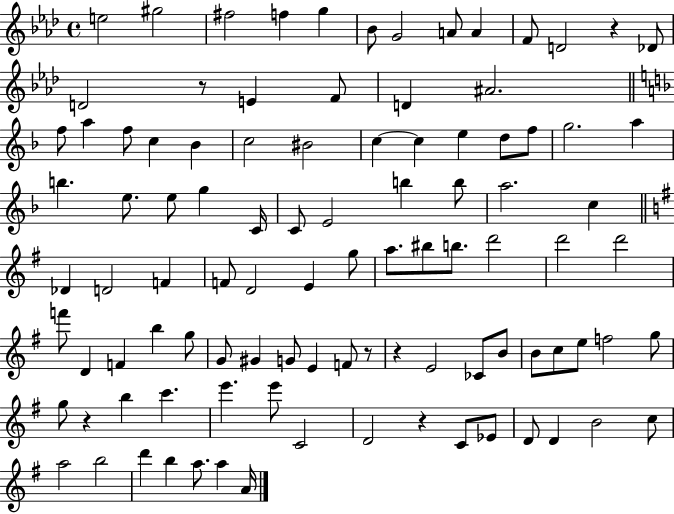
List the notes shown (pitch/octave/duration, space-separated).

E5/h G#5/h F#5/h F5/q G5/q Bb4/e G4/h A4/e A4/q F4/e D4/h R/q Db4/e D4/h R/e E4/q F4/e D4/q A#4/h. F5/e A5/q F5/e C5/q Bb4/q C5/h B#4/h C5/q C5/q E5/q D5/e F5/e G5/h. A5/q B5/q. E5/e. E5/e G5/q C4/s C4/e E4/h B5/q B5/e A5/h. C5/q Db4/q D4/h F4/q F4/e D4/h E4/q G5/e A5/e. B#5/e B5/e. D6/h D6/h D6/h F6/e D4/q F4/q B5/q G5/e G4/e G#4/q G4/e E4/q F4/e R/e R/q E4/h Cb4/e B4/e B4/e C5/e E5/e F5/h G5/e G5/e R/q B5/q C6/q. E6/q. E6/e C4/h D4/h R/q C4/e Eb4/e D4/e D4/q B4/h C5/e A5/h B5/h D6/q B5/q A5/e. A5/q A4/s